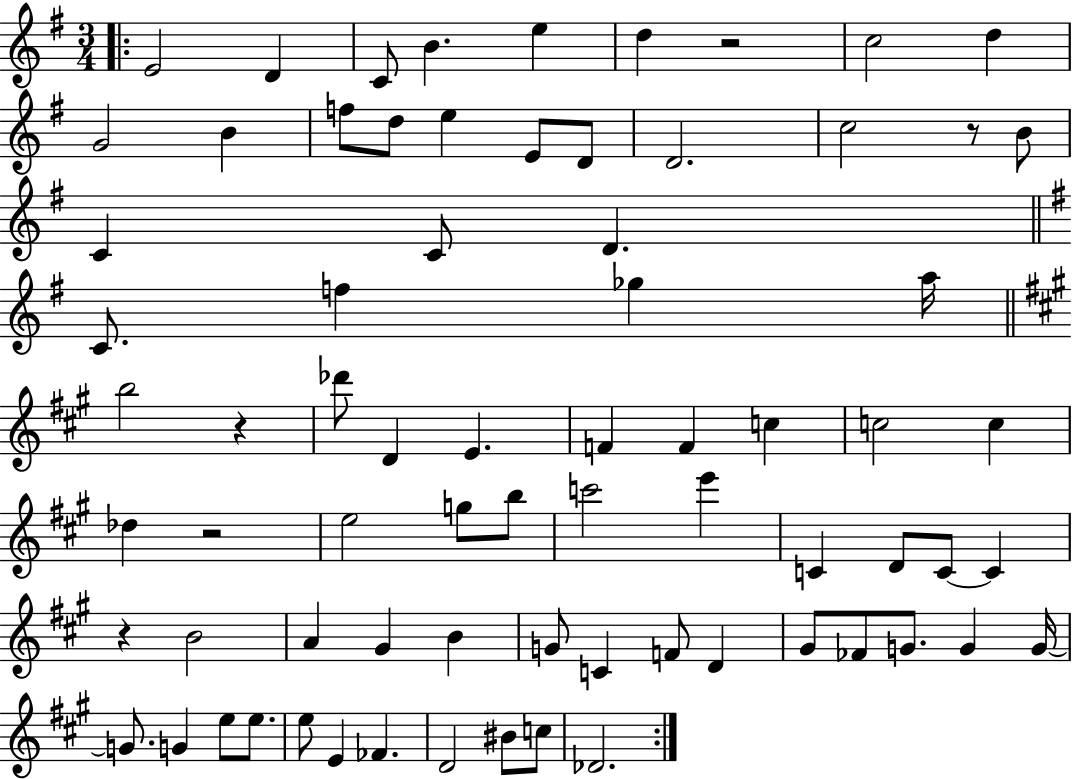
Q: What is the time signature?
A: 3/4